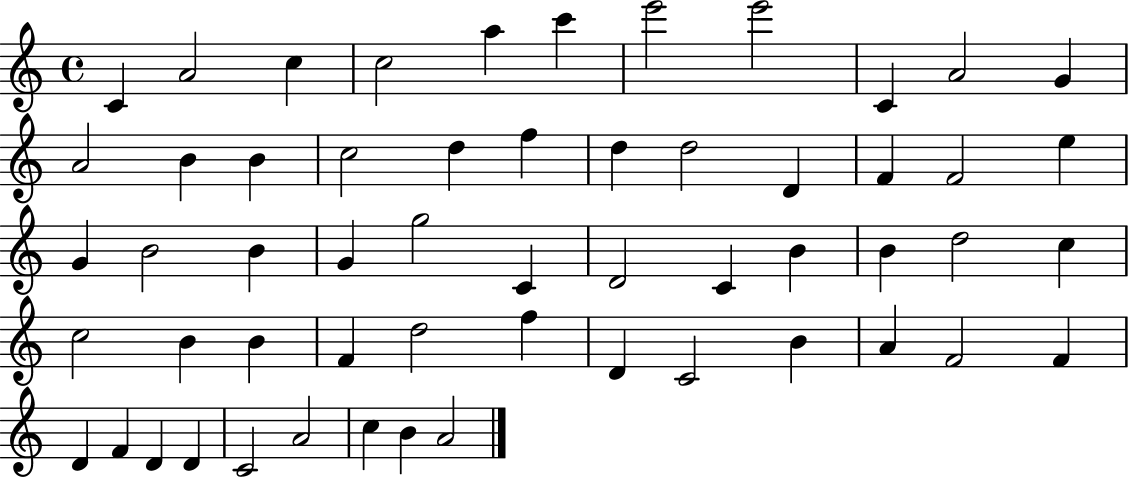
{
  \clef treble
  \time 4/4
  \defaultTimeSignature
  \key c \major
  c'4 a'2 c''4 | c''2 a''4 c'''4 | e'''2 e'''2 | c'4 a'2 g'4 | \break a'2 b'4 b'4 | c''2 d''4 f''4 | d''4 d''2 d'4 | f'4 f'2 e''4 | \break g'4 b'2 b'4 | g'4 g''2 c'4 | d'2 c'4 b'4 | b'4 d''2 c''4 | \break c''2 b'4 b'4 | f'4 d''2 f''4 | d'4 c'2 b'4 | a'4 f'2 f'4 | \break d'4 f'4 d'4 d'4 | c'2 a'2 | c''4 b'4 a'2 | \bar "|."
}